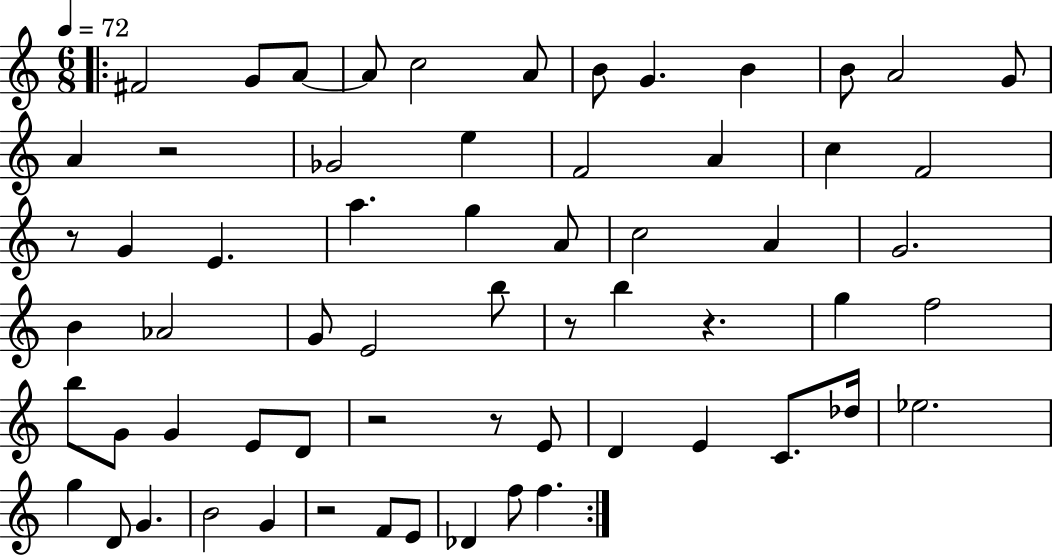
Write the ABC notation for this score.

X:1
T:
M:6/8
L:1/8
Q:1/4=72
K:C
|: ^F4 G A- | A c4 A | B G3 B2 | B A4 G |
A2 z4 | _G4 e2 | F4 A2 | c2 F4 |
z G2 E3 | a3 g2 A | c4 A2 | G6 |
B2 _A4 | G E4 b | z b2 z3 | g2 f4 |
b G G2 E D | z4 z E | D2 E2 C3/2 _d/2 | _e6 |
g2 D G3 | B4 G2 | z4 F E | _D2 f f3 :|